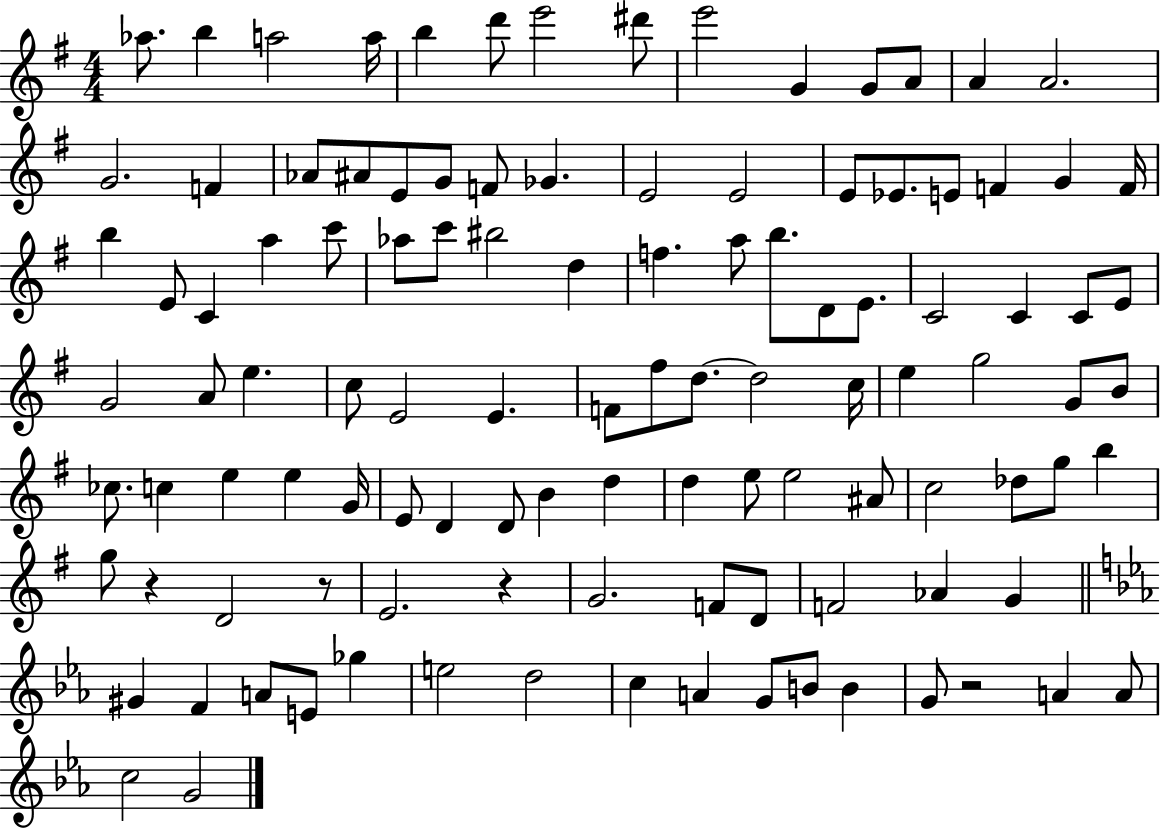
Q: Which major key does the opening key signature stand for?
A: G major